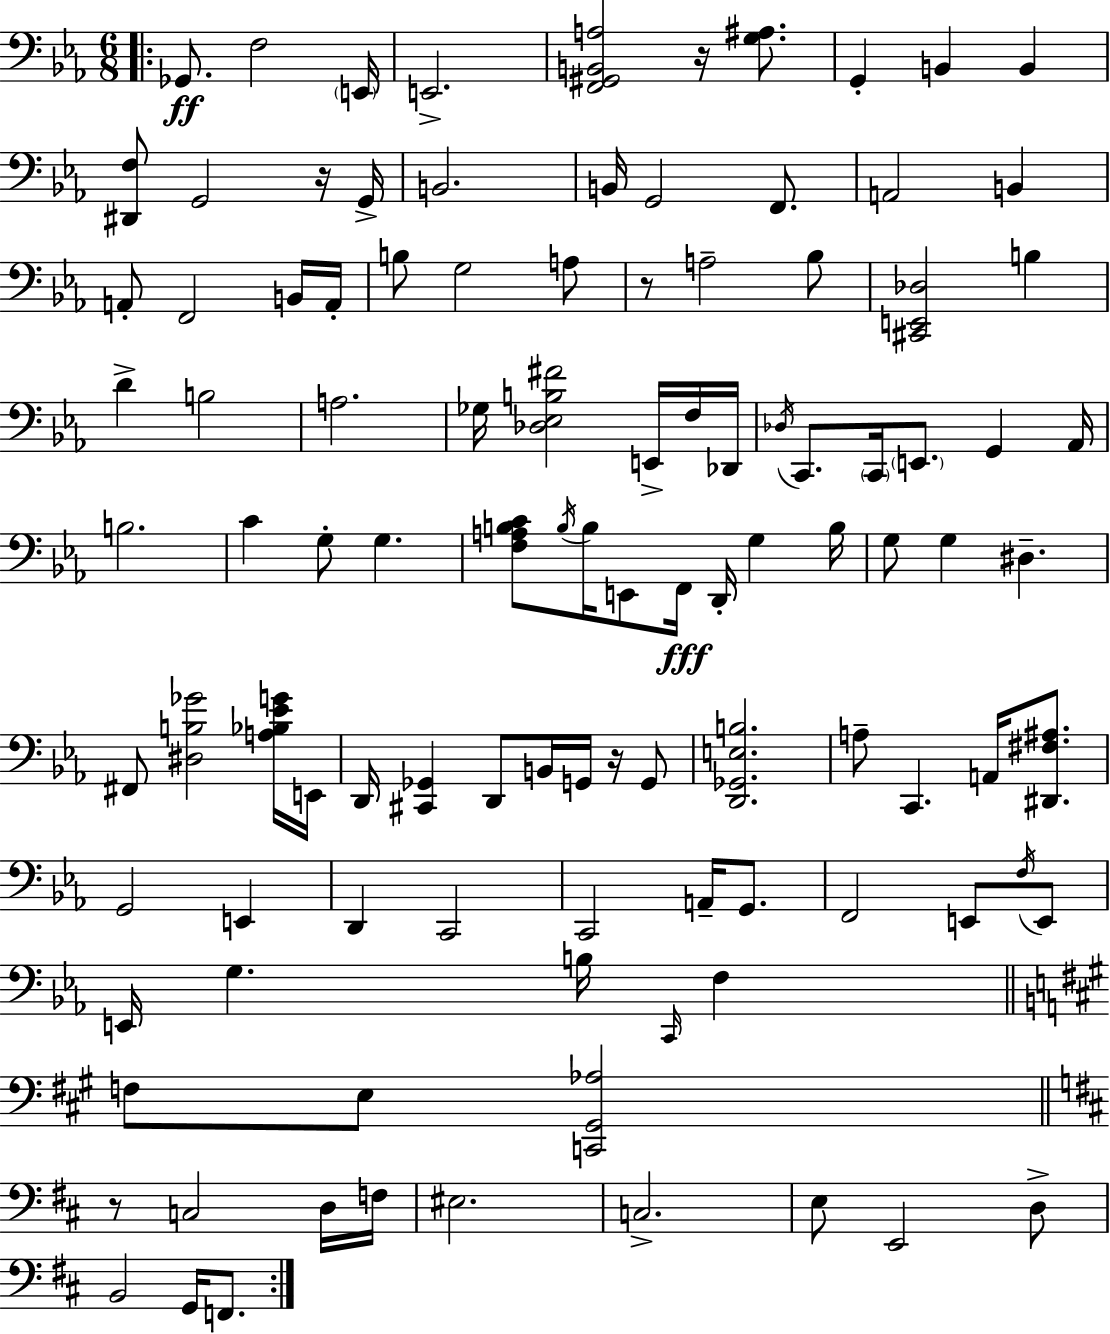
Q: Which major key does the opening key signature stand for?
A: Eb major